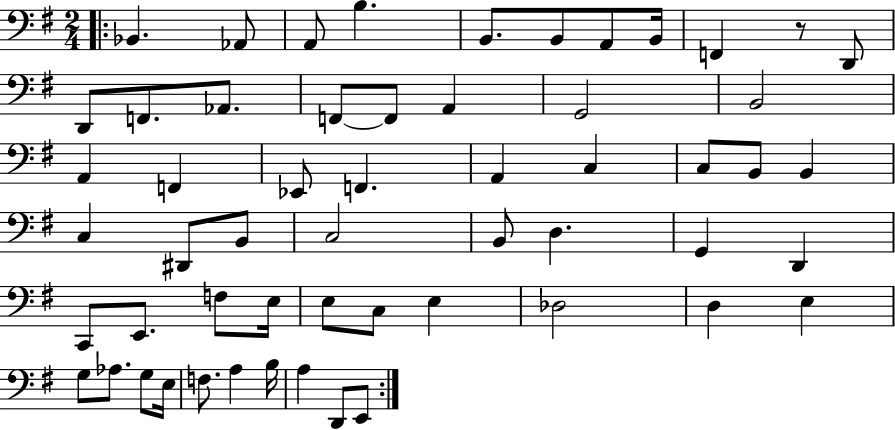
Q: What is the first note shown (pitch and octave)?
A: Bb2